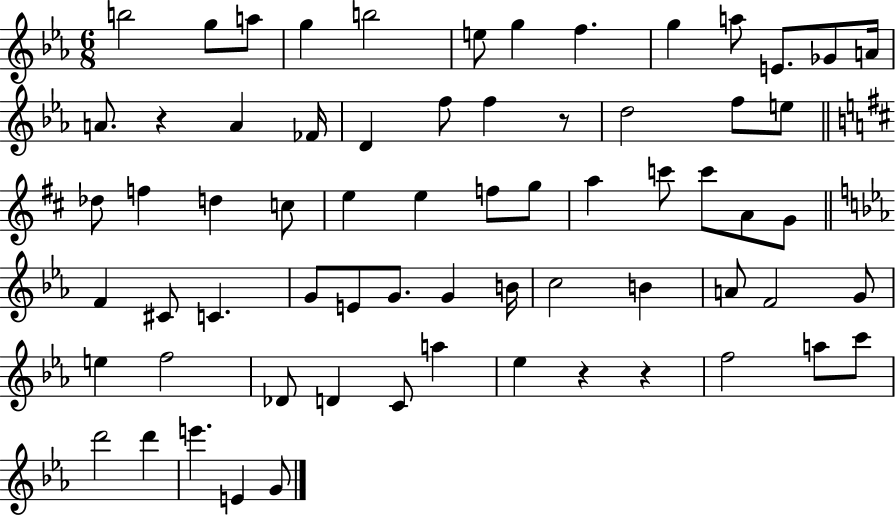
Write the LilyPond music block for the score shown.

{
  \clef treble
  \numericTimeSignature
  \time 6/8
  \key ees \major
  b''2 g''8 a''8 | g''4 b''2 | e''8 g''4 f''4. | g''4 a''8 e'8. ges'8 a'16 | \break a'8. r4 a'4 fes'16 | d'4 f''8 f''4 r8 | d''2 f''8 e''8 | \bar "||" \break \key d \major des''8 f''4 d''4 c''8 | e''4 e''4 f''8 g''8 | a''4 c'''8 c'''8 a'8 g'8 | \bar "||" \break \key ees \major f'4 cis'8 c'4. | g'8 e'8 g'8. g'4 b'16 | c''2 b'4 | a'8 f'2 g'8 | \break e''4 f''2 | des'8 d'4 c'8 a''4 | ees''4 r4 r4 | f''2 a''8 c'''8 | \break d'''2 d'''4 | e'''4. e'4 g'8 | \bar "|."
}